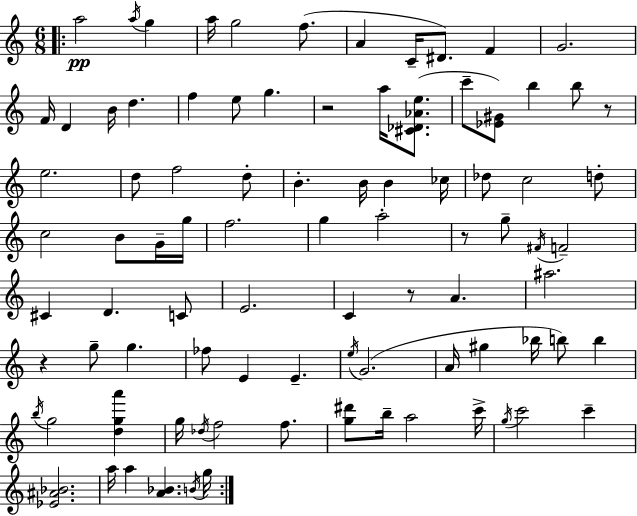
{
  \clef treble
  \numericTimeSignature
  \time 6/8
  \key c \major
  \repeat volta 2 { \bar ".|:" a''2\pp \acciaccatura { a''16 } g''4 | a''16 g''2 f''8.( | a'4 c'16-- dis'8.) f'4 | g'2. | \break f'16 d'4 b'16 d''4. | f''4 e''8 g''4. | r2 a''16 <cis' des' aes' e''>8.( | c'''8-- <ees' gis'>8) b''4 b''8 r8 | \break e''2. | d''8 f''2 d''8-. | b'4.-. b'16 b'4 ces''16 | des''8 c''2 d''8-. | \break c''2 b'8 g'16-- g''16 | f''2. | g''4 a''2-. | r8 g''8-- \acciaccatura { fis'16 } f'2-- | \break cis'4 d'4. c'8 | e'2. | c'4 r8 a'4. | ais''2. | \break r4 g''8-- g''4. | fes''8 e'4 e'4.-- | \acciaccatura { e''16 } g'2.( | a'16 gis''4 bes''16 b''8) b''4 | \break \acciaccatura { b''16 } g''2 <d'' g'' a'''>4 | g''16 \acciaccatura { des''16 } f''2 f''8. | <g'' dis'''>8 b''16-- a''2 c'''16-> | \acciaccatura { g''16 } c'''2 c'''4-- | \break <ees' ais' bes'>2. | a''16 a''4 <a' bes'>4. \acciaccatura { b'16 } g''16 | }
}